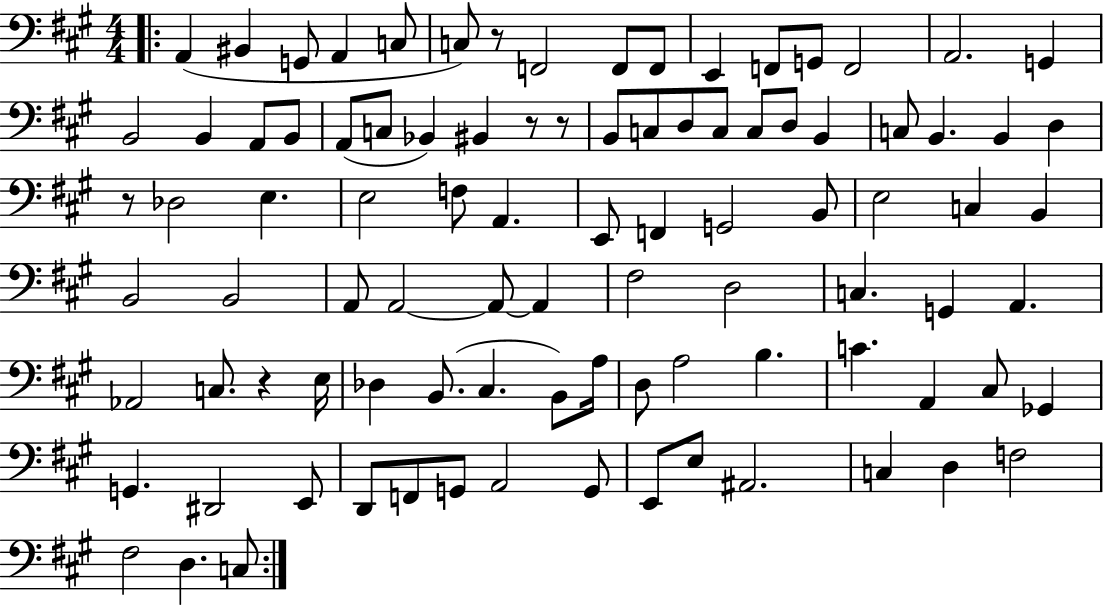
{
  \clef bass
  \numericTimeSignature
  \time 4/4
  \key a \major
  \repeat volta 2 { \bar ".|:" a,4( bis,4 g,8 a,4 c8 | c8) r8 f,2 f,8 f,8 | e,4 f,8 g,8 f,2 | a,2. g,4 | \break b,2 b,4 a,8 b,8 | a,8( c8 bes,4) bis,4 r8 r8 | b,8 c8 d8 c8 c8 d8 b,4 | c8 b,4. b,4 d4 | \break r8 des2 e4. | e2 f8 a,4. | e,8 f,4 g,2 b,8 | e2 c4 b,4 | \break b,2 b,2 | a,8 a,2~ a,8~ a,4 | fis2 d2 | c4. g,4 a,4. | \break aes,2 c8. r4 e16 | des4 b,8.( cis4. b,8) a16 | d8 a2 b4. | c'4. a,4 cis8 ges,4 | \break g,4. dis,2 e,8 | d,8 f,8 g,8 a,2 g,8 | e,8 e8 ais,2. | c4 d4 f2 | \break fis2 d4. c8 | }
}